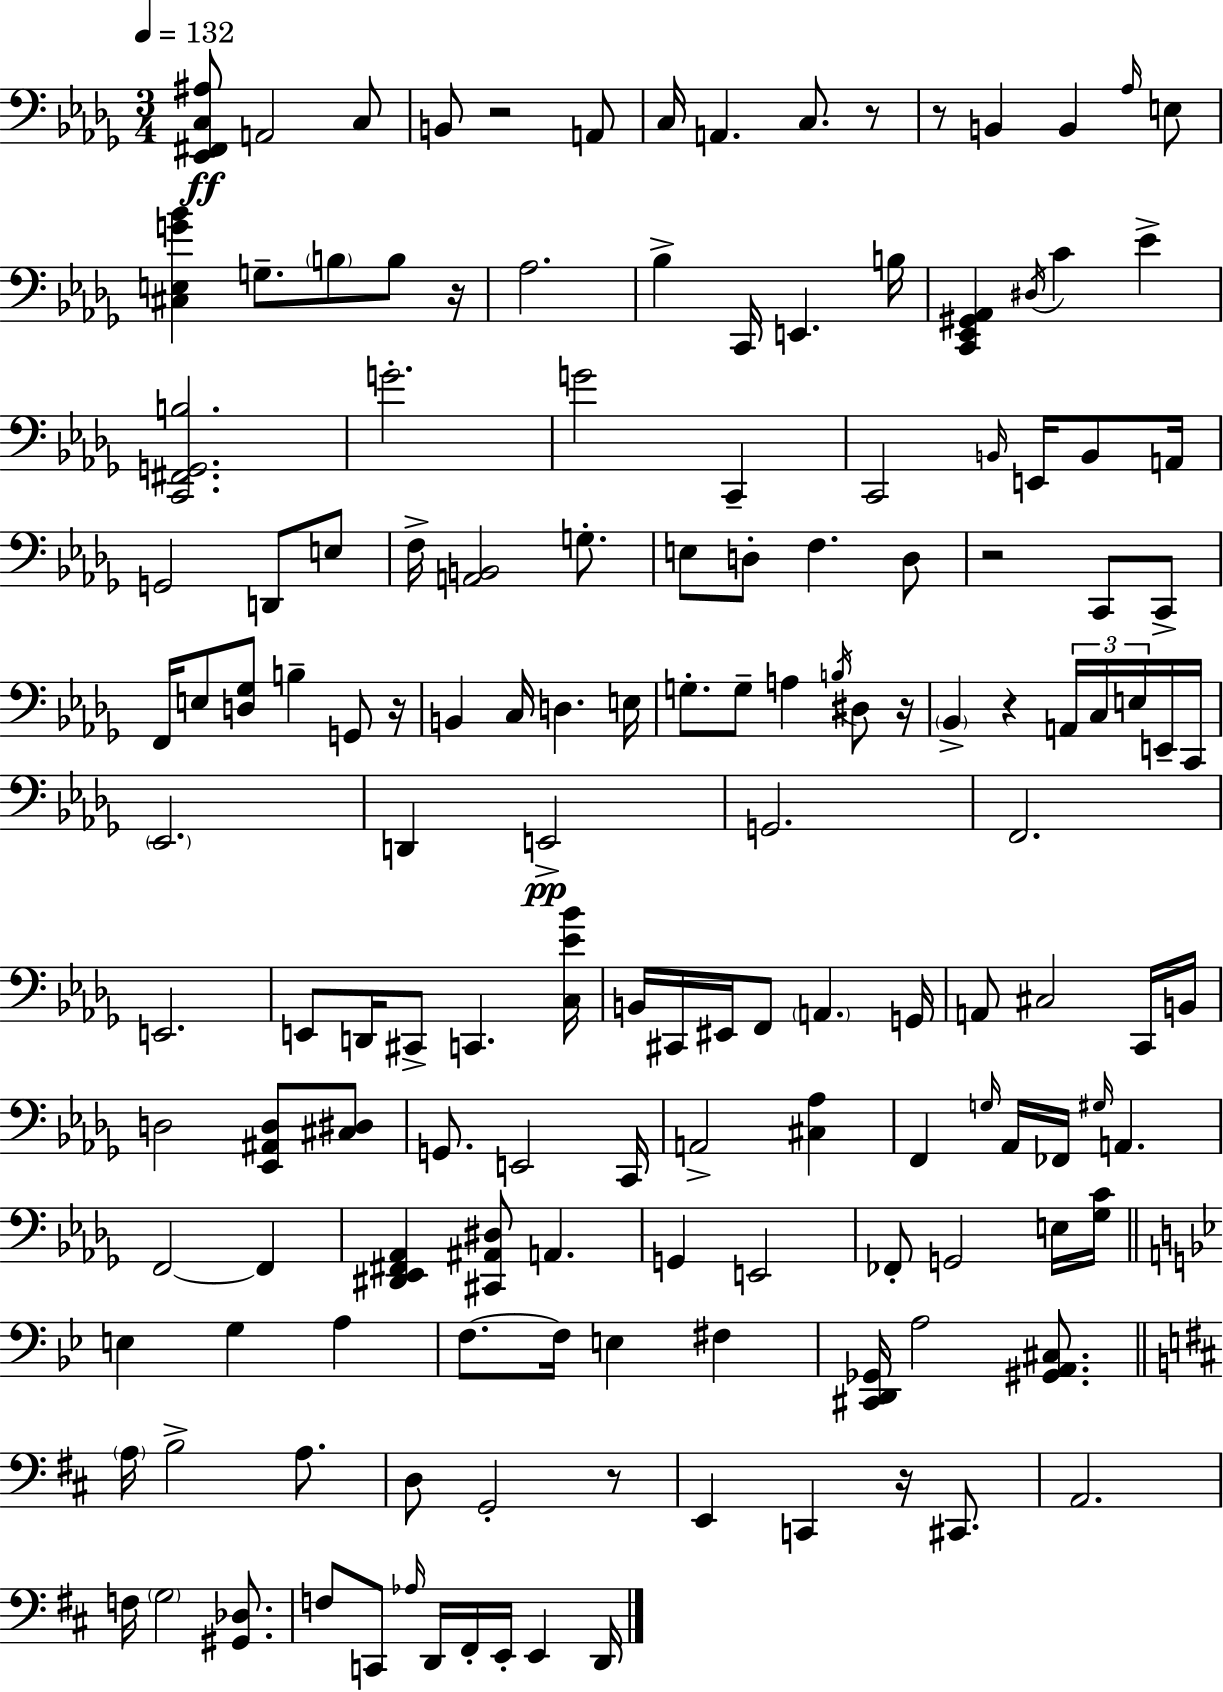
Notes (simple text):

[Eb2,F#2,C3,A#3]/e A2/h C3/e B2/e R/h A2/e C3/s A2/q. C3/e. R/e R/e B2/q B2/q {Ab3/s} E3/e [C#3,E3,G4,Bb4]/q G3/e. B3/e B3/e R/s Ab3/h. Bb3/q C2/s E2/q. B3/s [C2,Eb2,G#2,Ab2]/q {D#3/s} C4/q Eb4/q [C2,F#2,G2,B3]/h. G4/h. G4/h C2/q C2/h {B2/s} E2/s B2/e A2/s G2/h D2/e E3/e F3/s [A2,B2]/h G3/e. E3/e D3/e F3/q. D3/e R/h C2/e C2/e F2/s E3/e [D3,Gb3]/e B3/q G2/e R/s B2/q C3/s D3/q. E3/s G3/e. G3/e A3/q {B3/s} D#3/e R/s Bb2/q R/q 3(A2/s C3/s E3/s) E2/s C2/s Eb2/h. D2/q E2/h G2/h. F2/h. E2/h. E2/e D2/s C#2/e C2/q. [C3,Eb4,Bb4]/s B2/s C#2/s E#2/s F2/e A2/q. G2/s A2/e C#3/h C2/s B2/s D3/h [Eb2,A#2,D3]/e [C#3,D#3]/e G2/e. E2/h C2/s A2/h [C#3,Ab3]/q F2/q {G3/s} Ab2/s Fb2/s {G#3/s} A2/q. F2/h F2/q [D#2,Eb2,F#2,Ab2]/q [C#2,A#2,D#3]/e A2/q. G2/q E2/h Fb2/e G2/h E3/s [Gb3,C4]/s E3/q G3/q A3/q F3/e. F3/s E3/q F#3/q [C#2,D2,Gb2]/s A3/h [G#2,A2,C#3]/e. A3/s B3/h A3/e. D3/e G2/h R/e E2/q C2/q R/s C#2/e. A2/h. F3/s G3/h [G#2,Db3]/e. F3/e C2/e {Ab3/s} D2/s F#2/s E2/s E2/q D2/s